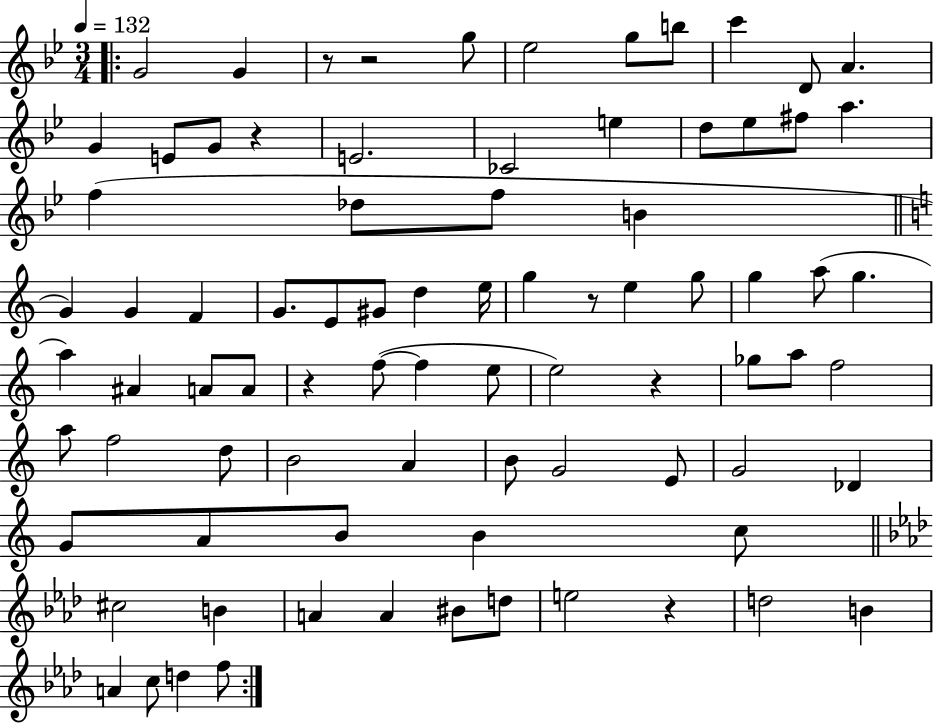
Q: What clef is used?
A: treble